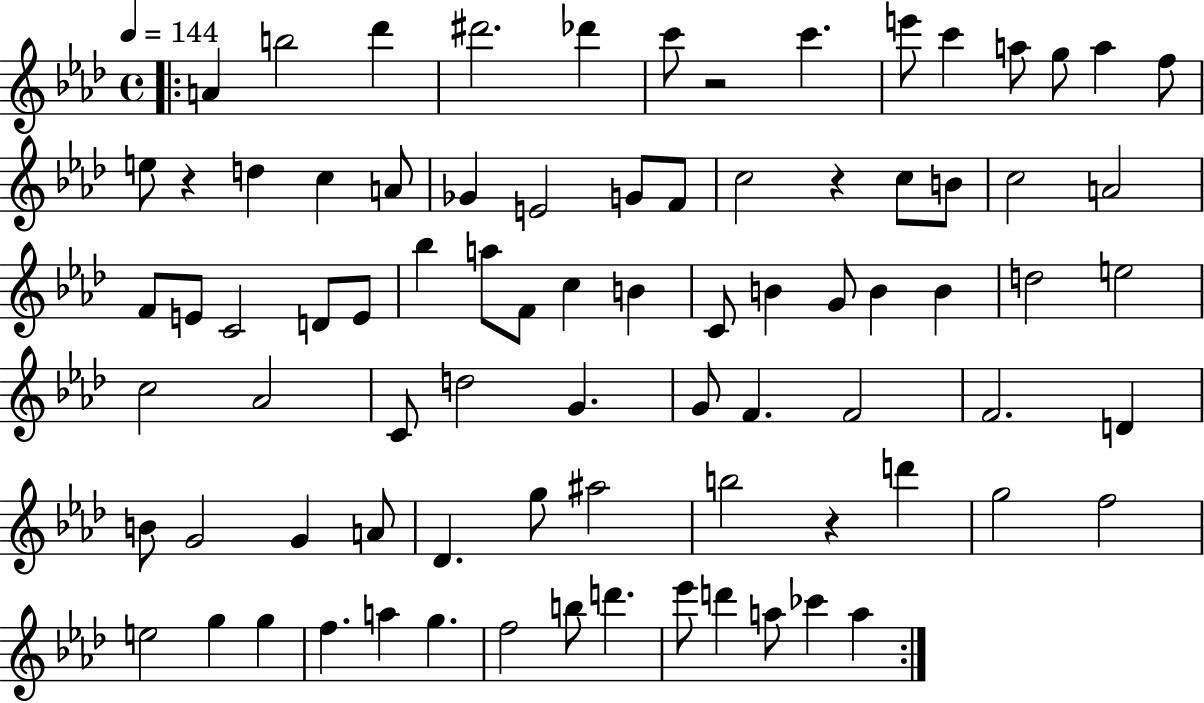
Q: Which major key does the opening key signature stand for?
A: Ab major